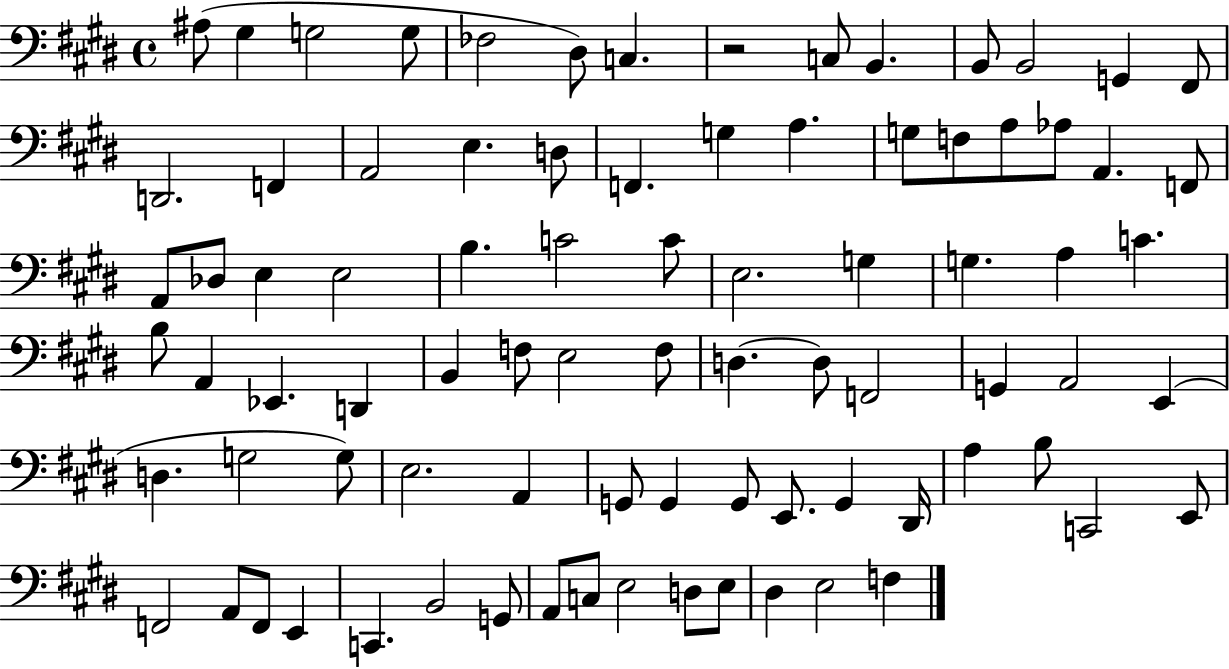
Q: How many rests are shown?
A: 1